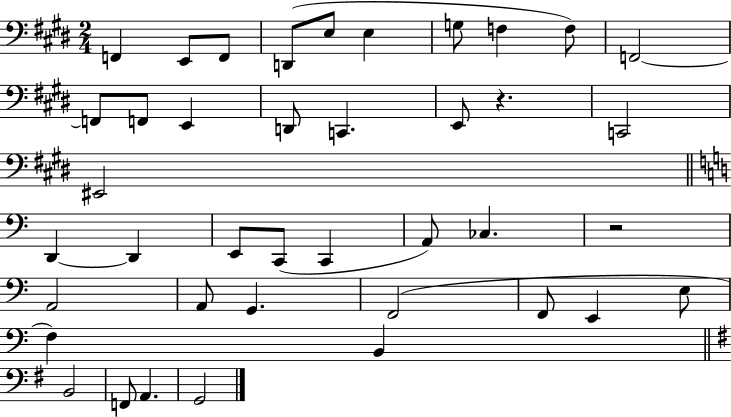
{
  \clef bass
  \numericTimeSignature
  \time 2/4
  \key e \major
  f,4 e,8 f,8 | d,8( e8 e4 | g8 f4 f8) | f,2~ | \break f,8 f,8 e,4 | d,8 c,4. | e,8 r4. | c,2 | \break eis,2 | \bar "||" \break \key c \major d,4~ d,4 | e,8 c,8( c,4 | a,8) ces4. | r2 | \break a,2 | a,8 g,4. | f,2( | f,8 e,4 e8 | \break f4) b,4 | \bar "||" \break \key g \major b,2 | f,8 a,4. | g,2 | \bar "|."
}